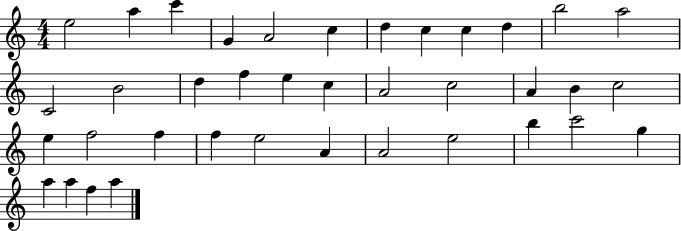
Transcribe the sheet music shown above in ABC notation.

X:1
T:
M:4/4
L:1/8
K:C
e4 a2 c'2 | G2 A4 c2 | d2 c2 c2 d2 | b4 a4 |
C4 B4 | d2 f2 e2 c2 | A4 c4 | A2 B2 c4 |
e2 f4 f2 | f2 e4 A2 | A4 e4 | b2 c'4 g2 |
a2 a2 f2 a2 |]